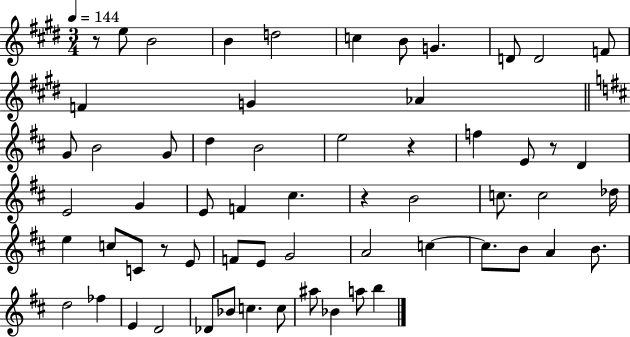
X:1
T:
M:3/4
L:1/8
Q:1/4=144
K:E
z e B4 | B2 =d4 | =c2 B =G3 | =D =D4 =F |
=F2 =G2 _A2 ||
K:D
G B4 G | d2 B4 | e4 z2 | =f2 E z D2 |
E4 G2 | E =F2 c3 | z2 B4 | =c3/2 =c4 _d/2 |
e2 =c =C z E | =F E G4 | A4 =c2- | =c3/2 B A2 B3/2 |
d4 _f2 | E2 D4 | _D _B =c3 =c | ^a _B2 =a =b2 |]